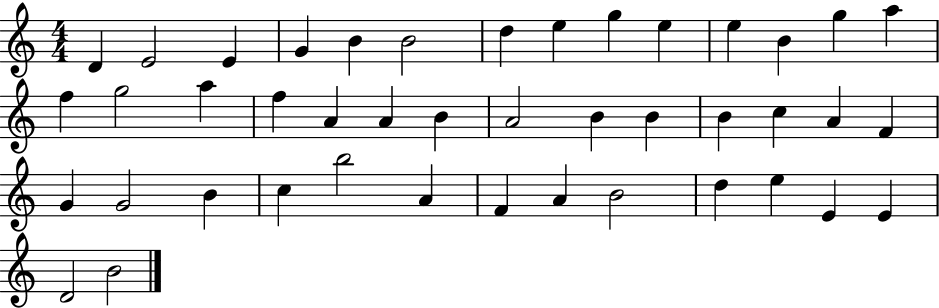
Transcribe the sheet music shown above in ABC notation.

X:1
T:
M:4/4
L:1/8
K:C
D2 E4 E2 | G2 B2 B4 | d2 e2 g2 e2 | e2 B2 g2 a2 |
f2 g4 a2 | f2 A2 A2 B2 | A4 B2 B2 | B2 c2 A2 F2 |
G2 G4 B2 | c2 b4 A2 | F2 A2 B4 | d2 e2 E2 E2 |
D4 B4 |]